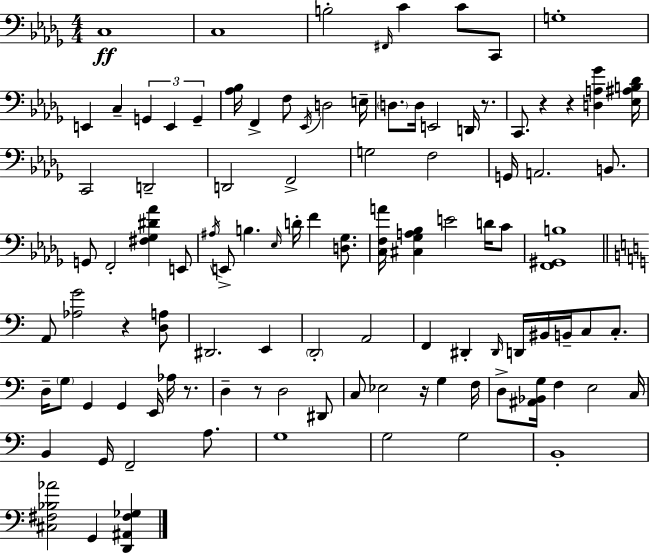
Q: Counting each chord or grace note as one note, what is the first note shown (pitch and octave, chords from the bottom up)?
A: C3